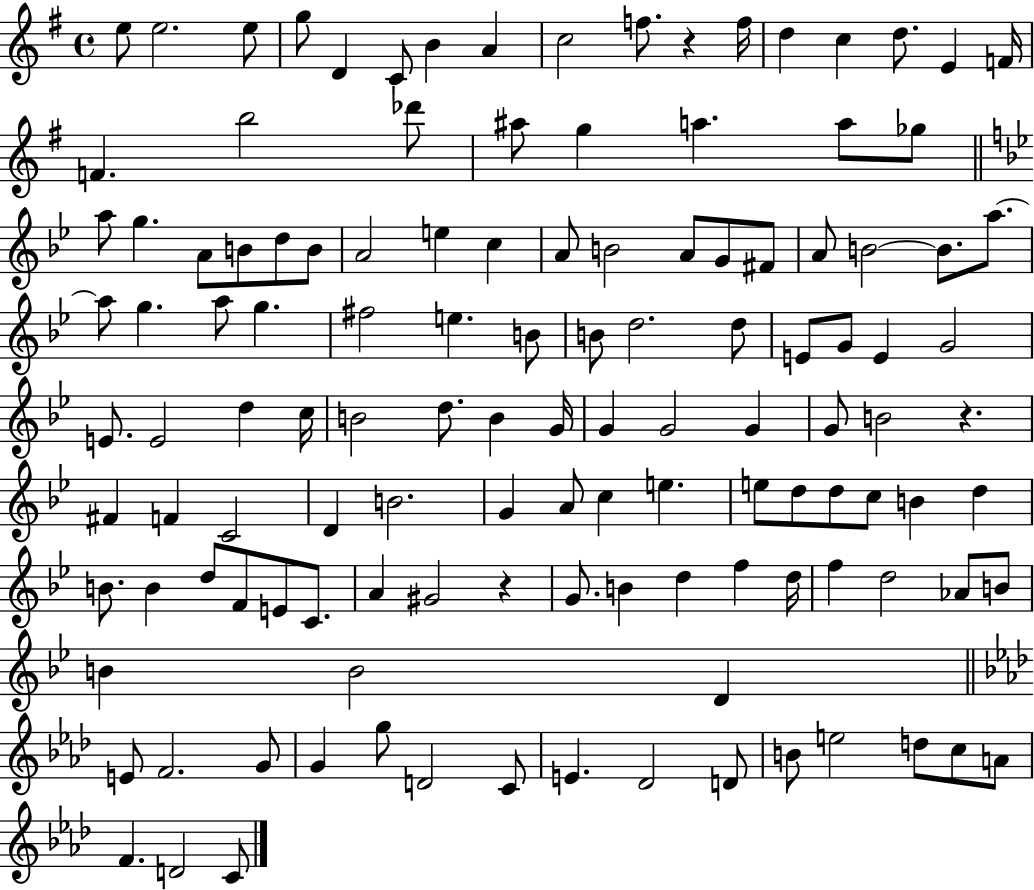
{
  \clef treble
  \time 4/4
  \defaultTimeSignature
  \key g \major
  e''8 e''2. e''8 | g''8 d'4 c'8 b'4 a'4 | c''2 f''8. r4 f''16 | d''4 c''4 d''8. e'4 f'16 | \break f'4. b''2 des'''8 | ais''8 g''4 a''4. a''8 ges''8 | \bar "||" \break \key bes \major a''8 g''4. a'8 b'8 d''8 b'8 | a'2 e''4 c''4 | a'8 b'2 a'8 g'8 fis'8 | a'8 b'2~ b'8. a''8.~ | \break a''8 g''4. a''8 g''4. | fis''2 e''4. b'8 | b'8 d''2. d''8 | e'8 g'8 e'4 g'2 | \break e'8. e'2 d''4 c''16 | b'2 d''8. b'4 g'16 | g'4 g'2 g'4 | g'8 b'2 r4. | \break fis'4 f'4 c'2 | d'4 b'2. | g'4 a'8 c''4 e''4. | e''8 d''8 d''8 c''8 b'4 d''4 | \break b'8. b'4 d''8 f'8 e'8 c'8. | a'4 gis'2 r4 | g'8. b'4 d''4 f''4 d''16 | f''4 d''2 aes'8 b'8 | \break b'4 b'2 d'4 | \bar "||" \break \key aes \major e'8 f'2. g'8 | g'4 g''8 d'2 c'8 | e'4. des'2 d'8 | b'8 e''2 d''8 c''8 a'8 | \break f'4. d'2 c'8 | \bar "|."
}